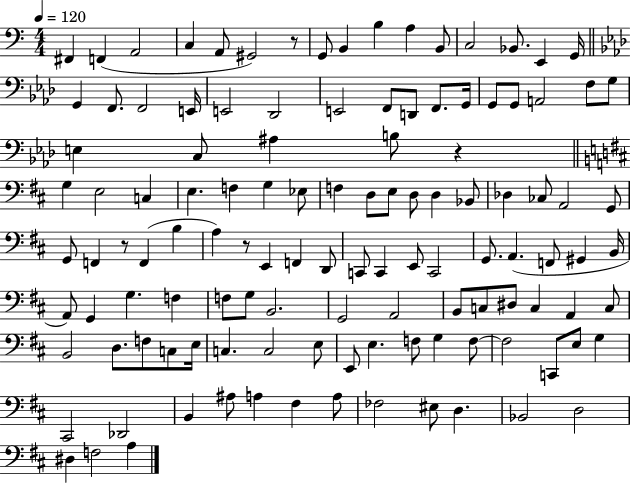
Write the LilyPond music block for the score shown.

{
  \clef bass
  \numericTimeSignature
  \time 4/4
  \key c \major
  \tempo 4 = 120
  fis,4 f,4( a,2 | c4 a,8 gis,2) r8 | g,8 b,4 b4 a4 b,8 | c2 bes,8. e,4 g,16 | \break \bar "||" \break \key f \minor g,4 f,8. f,2 e,16 | e,2 des,2 | e,2 f,8 d,8 f,8. g,16 | g,8 g,8 a,2 f8 g8 | \break e4 c8 ais4 b8 r4 | \bar "||" \break \key d \major g4 e2 c4 | e4. f4 g4 ees8 | f4 d8 e8 d8 d4 bes,8 | des4 ces8 a,2 g,8 | \break g,8 f,4 r8 f,4( b4 | a4) r8 e,4 f,4 d,8 | c,8 c,4 e,8 c,2 | g,8. a,4.( f,8 gis,4 b,16 | \break a,8) g,4 g4. f4 | f8 g8 b,2. | g,2 a,2 | b,8 c8 dis8 c4 a,4 c8 | \break b,2 d8. f8 c8 e16 | c4. c2 e8 | e,8 e4. f8 g4 f8~ | f2 c,8 e8 g4 | \break cis,2 des,2 | b,4 ais8 a4 fis4 a8 | fes2 eis8 d4. | bes,2 d2 | \break dis4 f2 a4 | \bar "|."
}